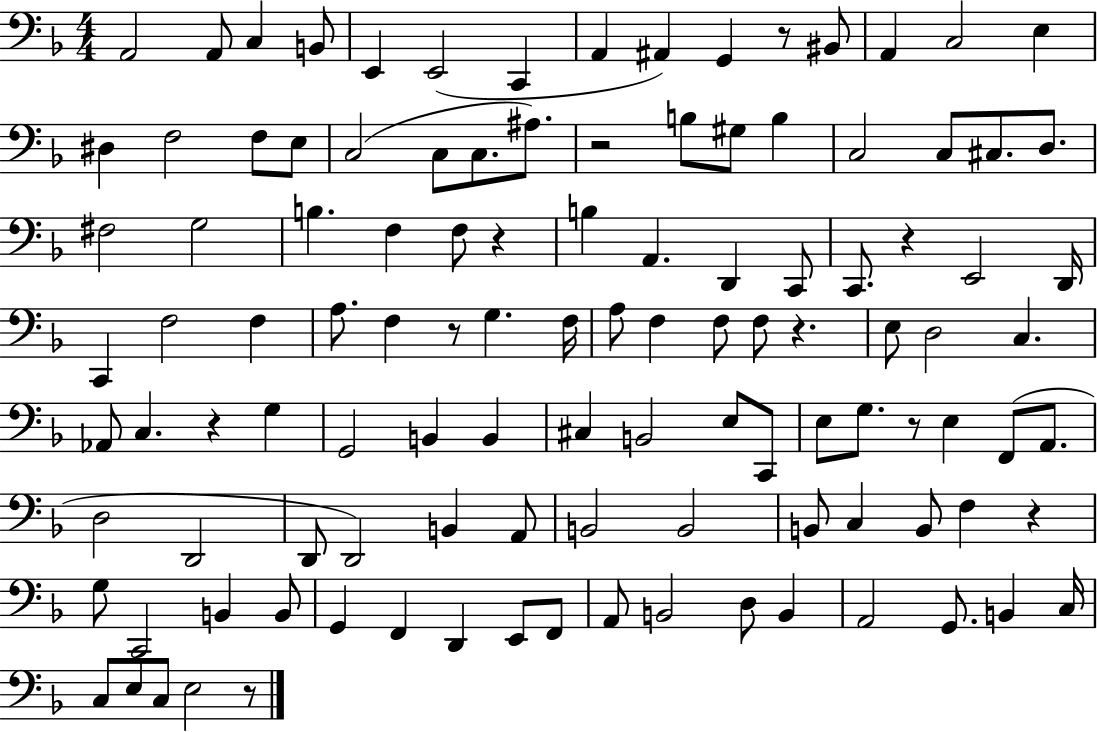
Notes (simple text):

A2/h A2/e C3/q B2/e E2/q E2/h C2/q A2/q A#2/q G2/q R/e B#2/e A2/q C3/h E3/q D#3/q F3/h F3/e E3/e C3/h C3/e C3/e. A#3/e. R/h B3/e G#3/e B3/q C3/h C3/e C#3/e. D3/e. F#3/h G3/h B3/q. F3/q F3/e R/q B3/q A2/q. D2/q C2/e C2/e. R/q E2/h D2/s C2/q F3/h F3/q A3/e. F3/q R/e G3/q. F3/s A3/e F3/q F3/e F3/e R/q. E3/e D3/h C3/q. Ab2/e C3/q. R/q G3/q G2/h B2/q B2/q C#3/q B2/h E3/e C2/e E3/e G3/e. R/e E3/q F2/e A2/e. D3/h D2/h D2/e D2/h B2/q A2/e B2/h B2/h B2/e C3/q B2/e F3/q R/q G3/e C2/h B2/q B2/e G2/q F2/q D2/q E2/e F2/e A2/e B2/h D3/e B2/q A2/h G2/e. B2/q C3/s C3/e E3/e C3/e E3/h R/e